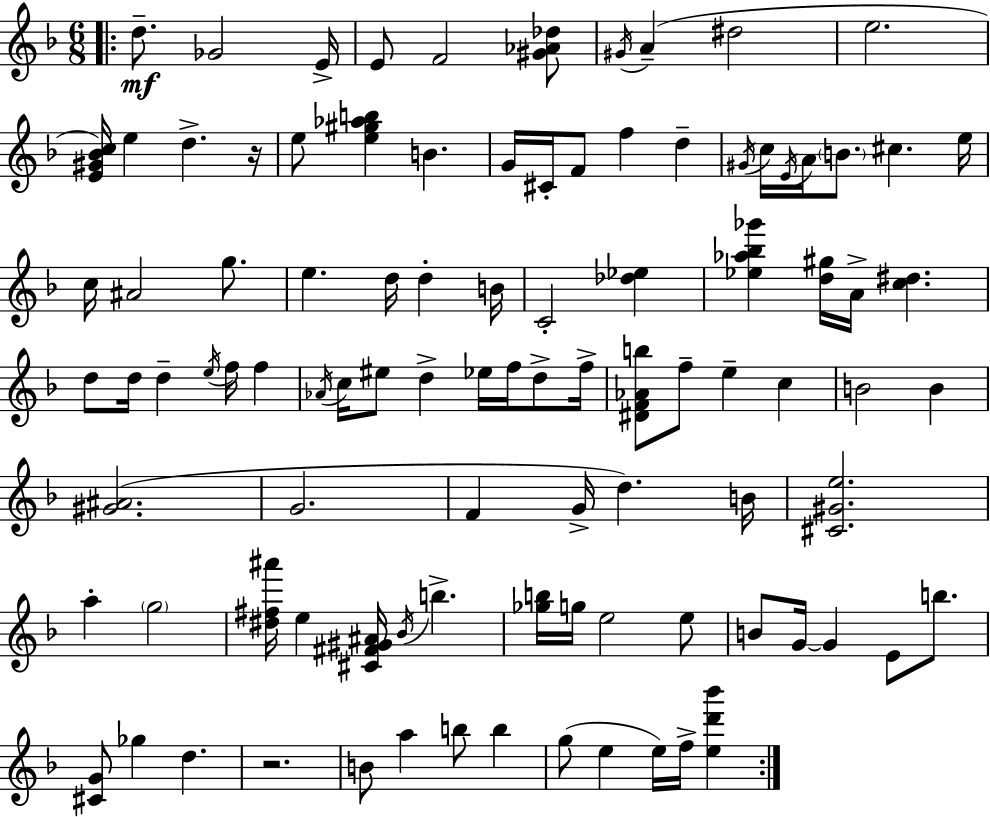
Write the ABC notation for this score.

X:1
T:
M:6/8
L:1/8
K:F
|: !mf!!tenuto!d3/2 _G4 !accent!E/2 | E F4 [^G_A_d] | {/^G/2} (!tenuto!A2 ^d4 | e6 |
[E^GBc]/2) e2 !accent!d3 z/2 | e [e^g_a=b]2 =B3 | G/2 .^C/2 F f2 !tenuto!d2 | {/^G/2} c/2 {/E/2} A/2 =B3/2 ^c3 e/2 |
c/2 ^A4 g3/2 | e3 d/2 .d2 =B/2 | .C4 [_d_e]2 | [_e_ab_g']2 [d^g]/2 !accent!=A/2 [c^d]3 |
d d/2 !tenuto!d2 {/e/2} f/2 f2 | {/_A/2} c/2 ^e !accent!d2 _e/2 f/2 !accent!d !accent!f/2 | [^DF_A=b] !tenuto!f !tenuto!e2 c2 | =B4 =B2 |
([^G^A]6 | G6 | F2 !accent!G/2 d3) =B/2 | [^C^Ge]6 |
.a2 g4 | [^d^f^a']/2 e2 [^C^F^G^A]/2 {/B/2} !accent!=b3 | [_g=b]/2 =g/2 e4 e | =B G/2- G2 E =b3/2 |
[^CG] _g2 d3 | z6 | =B a2 =b =b2 | (g e2 e/2) !accent!f/2 [ed'b']2 :|